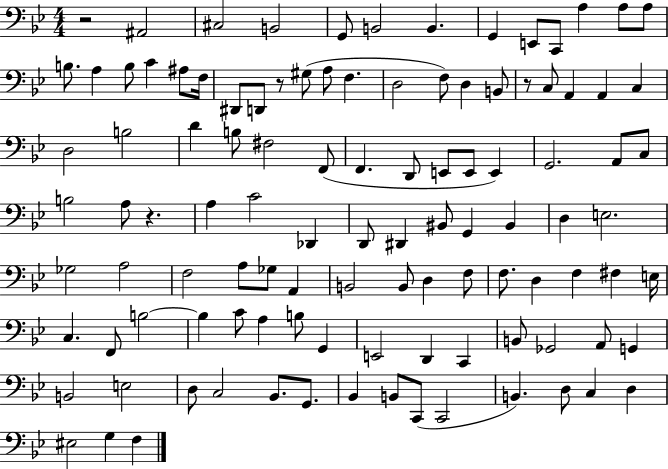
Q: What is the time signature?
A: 4/4